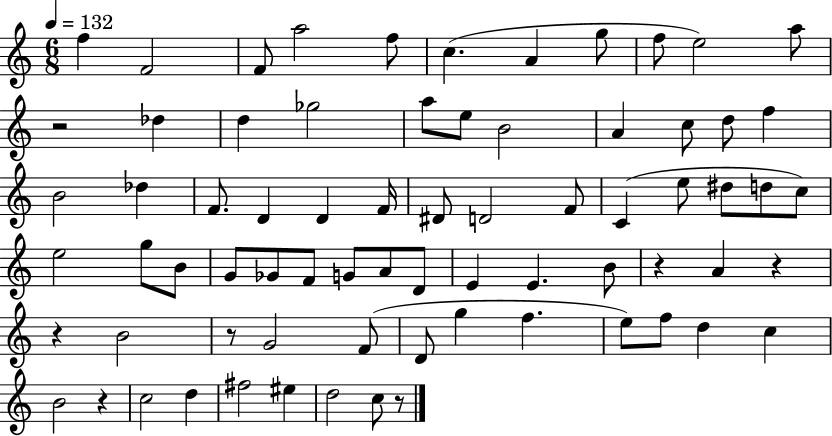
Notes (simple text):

F5/q F4/h F4/e A5/h F5/e C5/q. A4/q G5/e F5/e E5/h A5/e R/h Db5/q D5/q Gb5/h A5/e E5/e B4/h A4/q C5/e D5/e F5/q B4/h Db5/q F4/e. D4/q D4/q F4/s D#4/e D4/h F4/e C4/q E5/e D#5/e D5/e C5/e E5/h G5/e B4/e G4/e Gb4/e F4/e G4/e A4/e D4/e E4/q E4/q. B4/e R/q A4/q R/q R/q B4/h R/e G4/h F4/e D4/e G5/q F5/q. E5/e F5/e D5/q C5/q B4/h R/q C5/h D5/q F#5/h E#5/q D5/h C5/e R/e